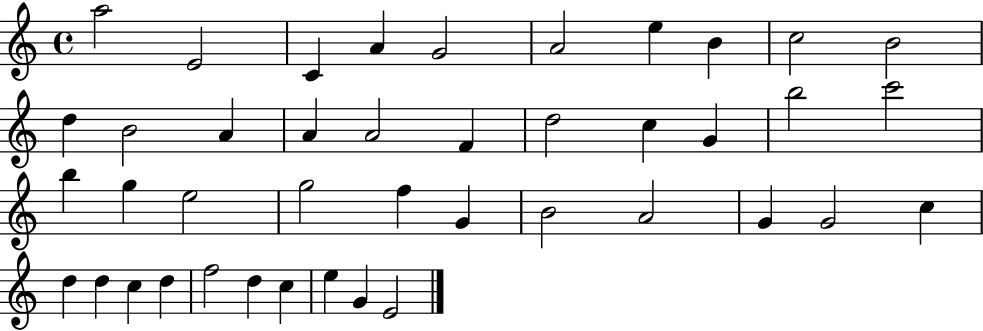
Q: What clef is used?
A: treble